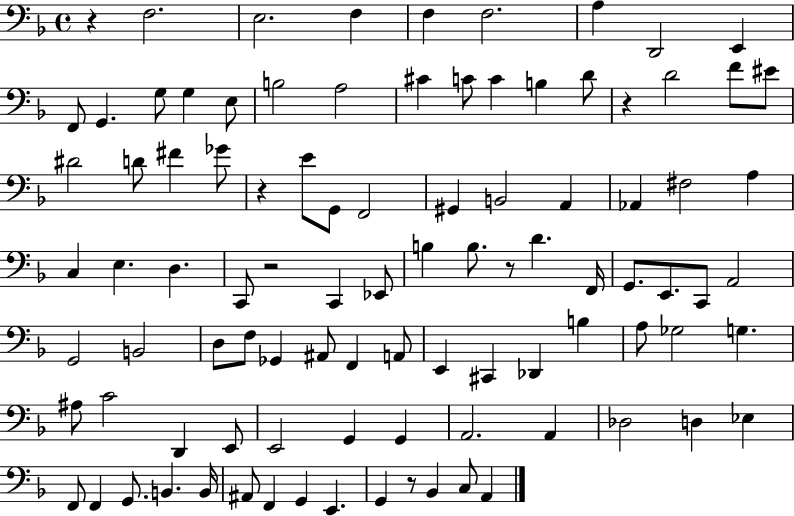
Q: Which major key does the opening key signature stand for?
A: F major